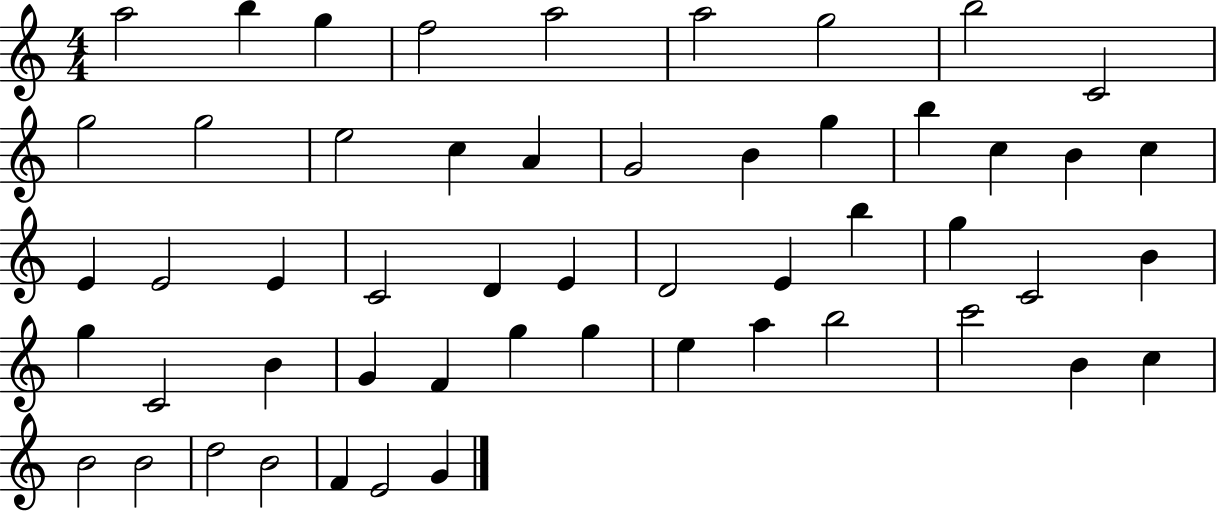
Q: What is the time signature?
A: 4/4